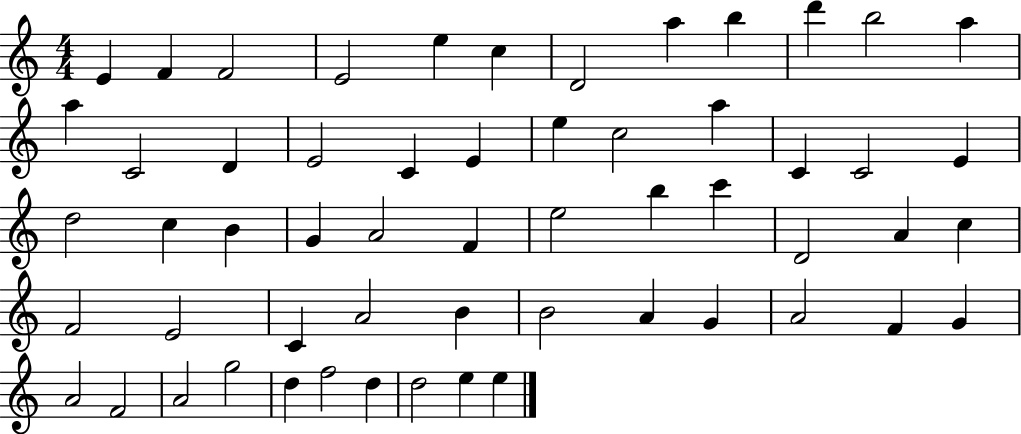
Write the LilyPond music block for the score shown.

{
  \clef treble
  \numericTimeSignature
  \time 4/4
  \key c \major
  e'4 f'4 f'2 | e'2 e''4 c''4 | d'2 a''4 b''4 | d'''4 b''2 a''4 | \break a''4 c'2 d'4 | e'2 c'4 e'4 | e''4 c''2 a''4 | c'4 c'2 e'4 | \break d''2 c''4 b'4 | g'4 a'2 f'4 | e''2 b''4 c'''4 | d'2 a'4 c''4 | \break f'2 e'2 | c'4 a'2 b'4 | b'2 a'4 g'4 | a'2 f'4 g'4 | \break a'2 f'2 | a'2 g''2 | d''4 f''2 d''4 | d''2 e''4 e''4 | \break \bar "|."
}